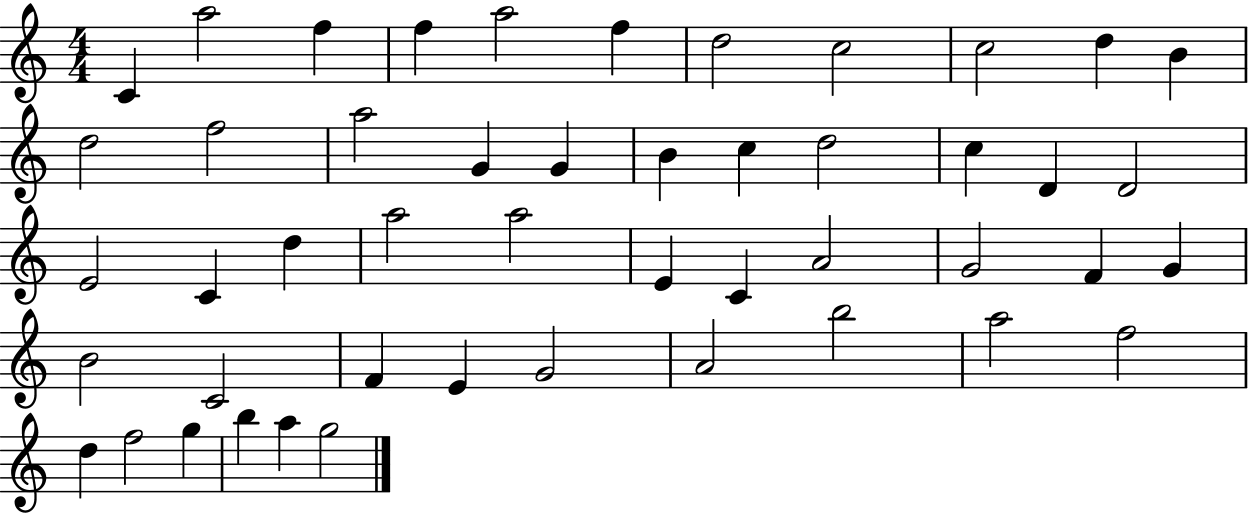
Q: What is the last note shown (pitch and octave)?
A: G5